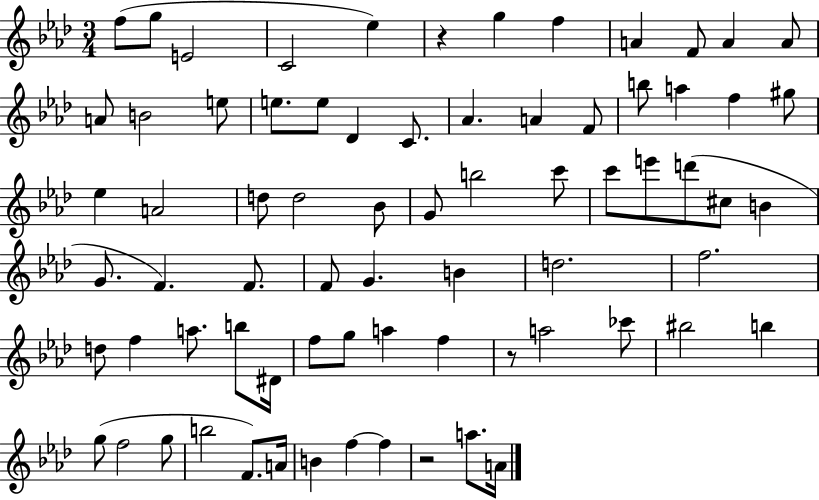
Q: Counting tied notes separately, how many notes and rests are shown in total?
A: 73